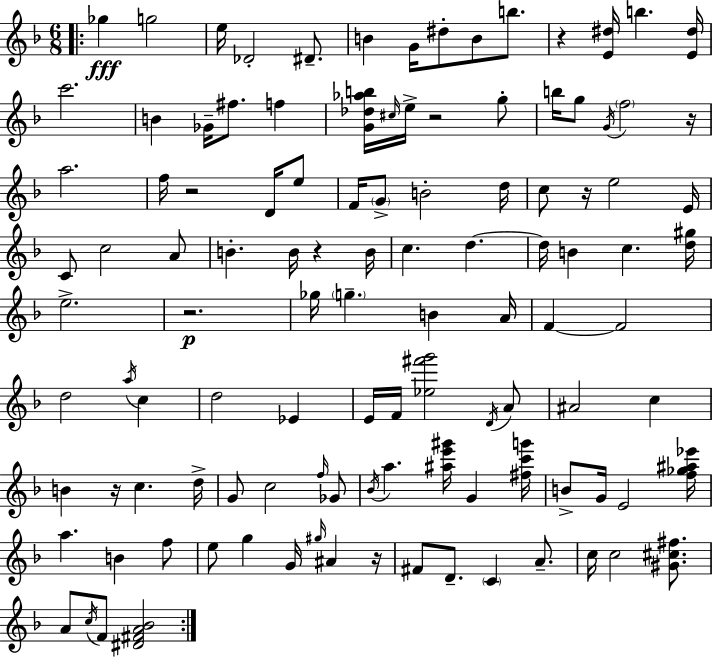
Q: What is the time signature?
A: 6/8